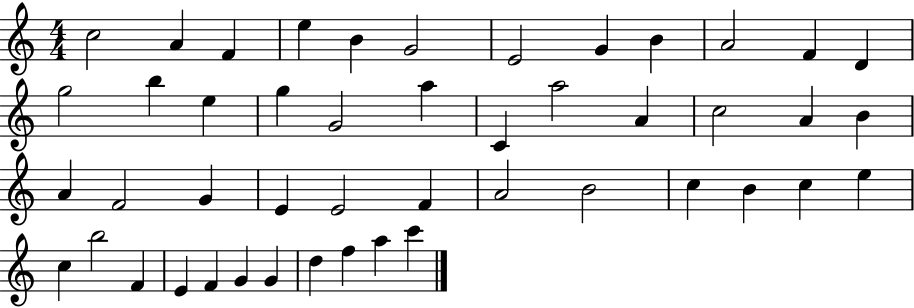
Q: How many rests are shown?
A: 0